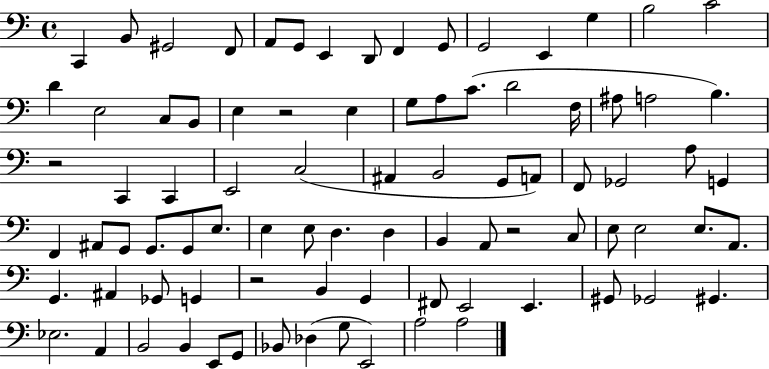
C2/q B2/e G#2/h F2/e A2/e G2/e E2/q D2/e F2/q G2/e G2/h E2/q G3/q B3/h C4/h D4/q E3/h C3/e B2/e E3/q R/h E3/q G3/e A3/e C4/e. D4/h F3/s A#3/e A3/h B3/q. R/h C2/q C2/q E2/h C3/h A#2/q B2/h G2/e A2/e F2/e Gb2/h A3/e G2/q F2/q A#2/e G2/e G2/e. G2/e E3/e. E3/q E3/e D3/q. D3/q B2/q A2/e R/h C3/e E3/e E3/h E3/e. A2/e. G2/q. A#2/q Gb2/e G2/q R/h B2/q G2/q F#2/e E2/h E2/q. G#2/e Gb2/h G#2/q. Eb3/h. A2/q B2/h B2/q E2/e G2/e Bb2/e Db3/q G3/e E2/h A3/h A3/h